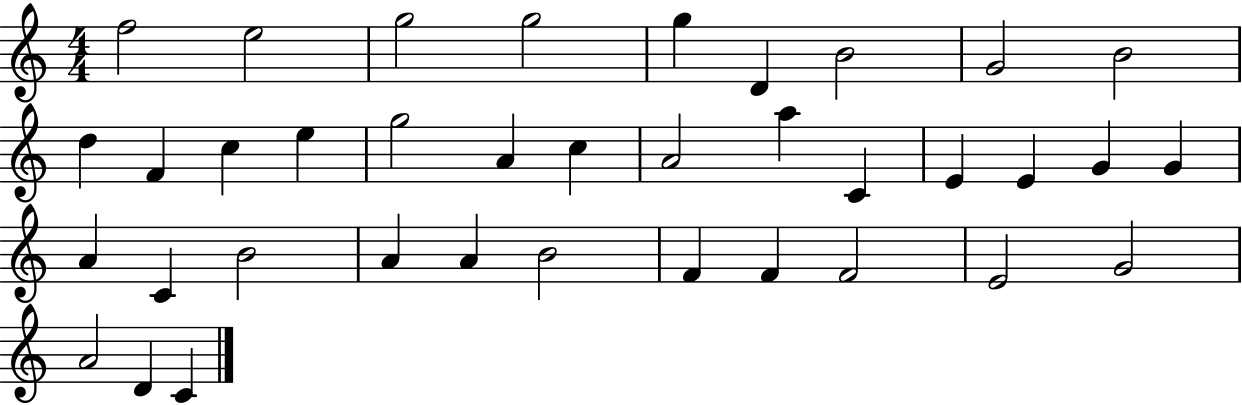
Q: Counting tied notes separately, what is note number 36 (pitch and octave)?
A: D4